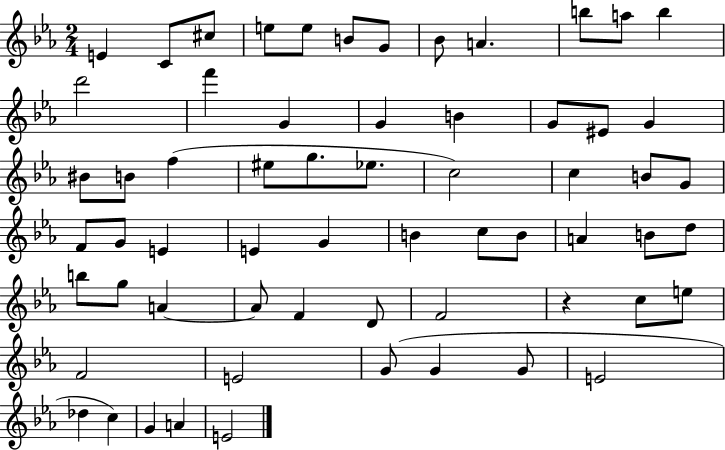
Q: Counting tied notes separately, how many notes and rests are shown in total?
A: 62